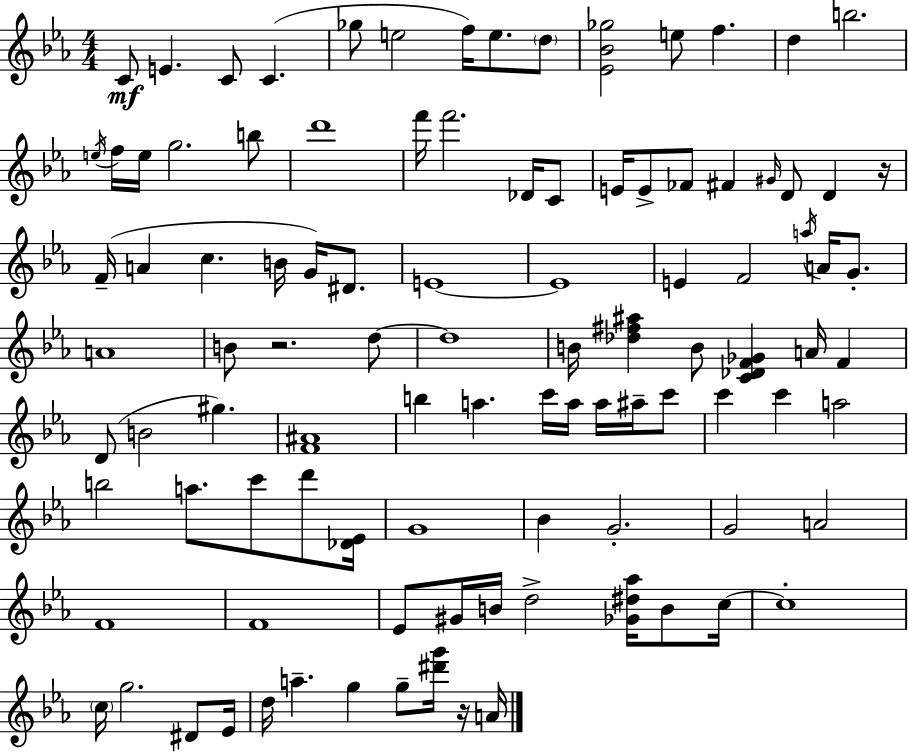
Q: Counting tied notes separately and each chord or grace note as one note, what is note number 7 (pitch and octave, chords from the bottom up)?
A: F5